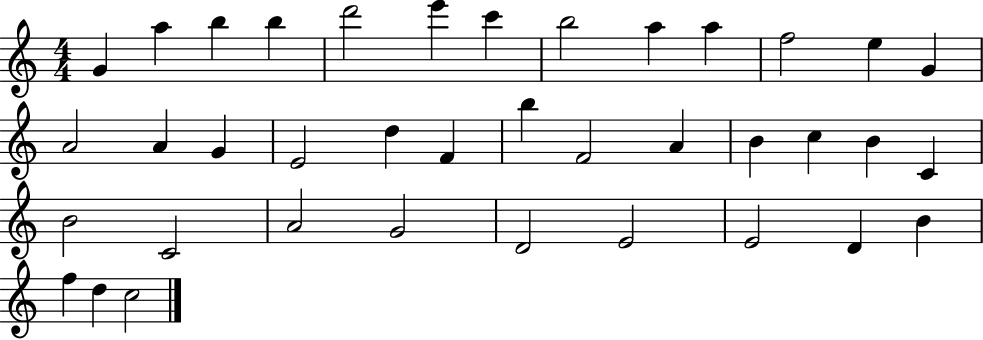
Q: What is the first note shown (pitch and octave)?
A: G4